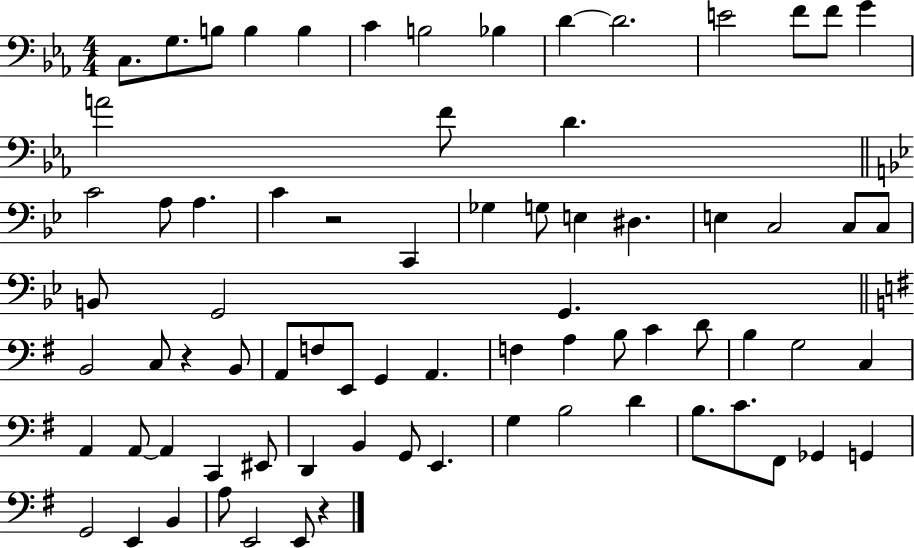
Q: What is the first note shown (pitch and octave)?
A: C3